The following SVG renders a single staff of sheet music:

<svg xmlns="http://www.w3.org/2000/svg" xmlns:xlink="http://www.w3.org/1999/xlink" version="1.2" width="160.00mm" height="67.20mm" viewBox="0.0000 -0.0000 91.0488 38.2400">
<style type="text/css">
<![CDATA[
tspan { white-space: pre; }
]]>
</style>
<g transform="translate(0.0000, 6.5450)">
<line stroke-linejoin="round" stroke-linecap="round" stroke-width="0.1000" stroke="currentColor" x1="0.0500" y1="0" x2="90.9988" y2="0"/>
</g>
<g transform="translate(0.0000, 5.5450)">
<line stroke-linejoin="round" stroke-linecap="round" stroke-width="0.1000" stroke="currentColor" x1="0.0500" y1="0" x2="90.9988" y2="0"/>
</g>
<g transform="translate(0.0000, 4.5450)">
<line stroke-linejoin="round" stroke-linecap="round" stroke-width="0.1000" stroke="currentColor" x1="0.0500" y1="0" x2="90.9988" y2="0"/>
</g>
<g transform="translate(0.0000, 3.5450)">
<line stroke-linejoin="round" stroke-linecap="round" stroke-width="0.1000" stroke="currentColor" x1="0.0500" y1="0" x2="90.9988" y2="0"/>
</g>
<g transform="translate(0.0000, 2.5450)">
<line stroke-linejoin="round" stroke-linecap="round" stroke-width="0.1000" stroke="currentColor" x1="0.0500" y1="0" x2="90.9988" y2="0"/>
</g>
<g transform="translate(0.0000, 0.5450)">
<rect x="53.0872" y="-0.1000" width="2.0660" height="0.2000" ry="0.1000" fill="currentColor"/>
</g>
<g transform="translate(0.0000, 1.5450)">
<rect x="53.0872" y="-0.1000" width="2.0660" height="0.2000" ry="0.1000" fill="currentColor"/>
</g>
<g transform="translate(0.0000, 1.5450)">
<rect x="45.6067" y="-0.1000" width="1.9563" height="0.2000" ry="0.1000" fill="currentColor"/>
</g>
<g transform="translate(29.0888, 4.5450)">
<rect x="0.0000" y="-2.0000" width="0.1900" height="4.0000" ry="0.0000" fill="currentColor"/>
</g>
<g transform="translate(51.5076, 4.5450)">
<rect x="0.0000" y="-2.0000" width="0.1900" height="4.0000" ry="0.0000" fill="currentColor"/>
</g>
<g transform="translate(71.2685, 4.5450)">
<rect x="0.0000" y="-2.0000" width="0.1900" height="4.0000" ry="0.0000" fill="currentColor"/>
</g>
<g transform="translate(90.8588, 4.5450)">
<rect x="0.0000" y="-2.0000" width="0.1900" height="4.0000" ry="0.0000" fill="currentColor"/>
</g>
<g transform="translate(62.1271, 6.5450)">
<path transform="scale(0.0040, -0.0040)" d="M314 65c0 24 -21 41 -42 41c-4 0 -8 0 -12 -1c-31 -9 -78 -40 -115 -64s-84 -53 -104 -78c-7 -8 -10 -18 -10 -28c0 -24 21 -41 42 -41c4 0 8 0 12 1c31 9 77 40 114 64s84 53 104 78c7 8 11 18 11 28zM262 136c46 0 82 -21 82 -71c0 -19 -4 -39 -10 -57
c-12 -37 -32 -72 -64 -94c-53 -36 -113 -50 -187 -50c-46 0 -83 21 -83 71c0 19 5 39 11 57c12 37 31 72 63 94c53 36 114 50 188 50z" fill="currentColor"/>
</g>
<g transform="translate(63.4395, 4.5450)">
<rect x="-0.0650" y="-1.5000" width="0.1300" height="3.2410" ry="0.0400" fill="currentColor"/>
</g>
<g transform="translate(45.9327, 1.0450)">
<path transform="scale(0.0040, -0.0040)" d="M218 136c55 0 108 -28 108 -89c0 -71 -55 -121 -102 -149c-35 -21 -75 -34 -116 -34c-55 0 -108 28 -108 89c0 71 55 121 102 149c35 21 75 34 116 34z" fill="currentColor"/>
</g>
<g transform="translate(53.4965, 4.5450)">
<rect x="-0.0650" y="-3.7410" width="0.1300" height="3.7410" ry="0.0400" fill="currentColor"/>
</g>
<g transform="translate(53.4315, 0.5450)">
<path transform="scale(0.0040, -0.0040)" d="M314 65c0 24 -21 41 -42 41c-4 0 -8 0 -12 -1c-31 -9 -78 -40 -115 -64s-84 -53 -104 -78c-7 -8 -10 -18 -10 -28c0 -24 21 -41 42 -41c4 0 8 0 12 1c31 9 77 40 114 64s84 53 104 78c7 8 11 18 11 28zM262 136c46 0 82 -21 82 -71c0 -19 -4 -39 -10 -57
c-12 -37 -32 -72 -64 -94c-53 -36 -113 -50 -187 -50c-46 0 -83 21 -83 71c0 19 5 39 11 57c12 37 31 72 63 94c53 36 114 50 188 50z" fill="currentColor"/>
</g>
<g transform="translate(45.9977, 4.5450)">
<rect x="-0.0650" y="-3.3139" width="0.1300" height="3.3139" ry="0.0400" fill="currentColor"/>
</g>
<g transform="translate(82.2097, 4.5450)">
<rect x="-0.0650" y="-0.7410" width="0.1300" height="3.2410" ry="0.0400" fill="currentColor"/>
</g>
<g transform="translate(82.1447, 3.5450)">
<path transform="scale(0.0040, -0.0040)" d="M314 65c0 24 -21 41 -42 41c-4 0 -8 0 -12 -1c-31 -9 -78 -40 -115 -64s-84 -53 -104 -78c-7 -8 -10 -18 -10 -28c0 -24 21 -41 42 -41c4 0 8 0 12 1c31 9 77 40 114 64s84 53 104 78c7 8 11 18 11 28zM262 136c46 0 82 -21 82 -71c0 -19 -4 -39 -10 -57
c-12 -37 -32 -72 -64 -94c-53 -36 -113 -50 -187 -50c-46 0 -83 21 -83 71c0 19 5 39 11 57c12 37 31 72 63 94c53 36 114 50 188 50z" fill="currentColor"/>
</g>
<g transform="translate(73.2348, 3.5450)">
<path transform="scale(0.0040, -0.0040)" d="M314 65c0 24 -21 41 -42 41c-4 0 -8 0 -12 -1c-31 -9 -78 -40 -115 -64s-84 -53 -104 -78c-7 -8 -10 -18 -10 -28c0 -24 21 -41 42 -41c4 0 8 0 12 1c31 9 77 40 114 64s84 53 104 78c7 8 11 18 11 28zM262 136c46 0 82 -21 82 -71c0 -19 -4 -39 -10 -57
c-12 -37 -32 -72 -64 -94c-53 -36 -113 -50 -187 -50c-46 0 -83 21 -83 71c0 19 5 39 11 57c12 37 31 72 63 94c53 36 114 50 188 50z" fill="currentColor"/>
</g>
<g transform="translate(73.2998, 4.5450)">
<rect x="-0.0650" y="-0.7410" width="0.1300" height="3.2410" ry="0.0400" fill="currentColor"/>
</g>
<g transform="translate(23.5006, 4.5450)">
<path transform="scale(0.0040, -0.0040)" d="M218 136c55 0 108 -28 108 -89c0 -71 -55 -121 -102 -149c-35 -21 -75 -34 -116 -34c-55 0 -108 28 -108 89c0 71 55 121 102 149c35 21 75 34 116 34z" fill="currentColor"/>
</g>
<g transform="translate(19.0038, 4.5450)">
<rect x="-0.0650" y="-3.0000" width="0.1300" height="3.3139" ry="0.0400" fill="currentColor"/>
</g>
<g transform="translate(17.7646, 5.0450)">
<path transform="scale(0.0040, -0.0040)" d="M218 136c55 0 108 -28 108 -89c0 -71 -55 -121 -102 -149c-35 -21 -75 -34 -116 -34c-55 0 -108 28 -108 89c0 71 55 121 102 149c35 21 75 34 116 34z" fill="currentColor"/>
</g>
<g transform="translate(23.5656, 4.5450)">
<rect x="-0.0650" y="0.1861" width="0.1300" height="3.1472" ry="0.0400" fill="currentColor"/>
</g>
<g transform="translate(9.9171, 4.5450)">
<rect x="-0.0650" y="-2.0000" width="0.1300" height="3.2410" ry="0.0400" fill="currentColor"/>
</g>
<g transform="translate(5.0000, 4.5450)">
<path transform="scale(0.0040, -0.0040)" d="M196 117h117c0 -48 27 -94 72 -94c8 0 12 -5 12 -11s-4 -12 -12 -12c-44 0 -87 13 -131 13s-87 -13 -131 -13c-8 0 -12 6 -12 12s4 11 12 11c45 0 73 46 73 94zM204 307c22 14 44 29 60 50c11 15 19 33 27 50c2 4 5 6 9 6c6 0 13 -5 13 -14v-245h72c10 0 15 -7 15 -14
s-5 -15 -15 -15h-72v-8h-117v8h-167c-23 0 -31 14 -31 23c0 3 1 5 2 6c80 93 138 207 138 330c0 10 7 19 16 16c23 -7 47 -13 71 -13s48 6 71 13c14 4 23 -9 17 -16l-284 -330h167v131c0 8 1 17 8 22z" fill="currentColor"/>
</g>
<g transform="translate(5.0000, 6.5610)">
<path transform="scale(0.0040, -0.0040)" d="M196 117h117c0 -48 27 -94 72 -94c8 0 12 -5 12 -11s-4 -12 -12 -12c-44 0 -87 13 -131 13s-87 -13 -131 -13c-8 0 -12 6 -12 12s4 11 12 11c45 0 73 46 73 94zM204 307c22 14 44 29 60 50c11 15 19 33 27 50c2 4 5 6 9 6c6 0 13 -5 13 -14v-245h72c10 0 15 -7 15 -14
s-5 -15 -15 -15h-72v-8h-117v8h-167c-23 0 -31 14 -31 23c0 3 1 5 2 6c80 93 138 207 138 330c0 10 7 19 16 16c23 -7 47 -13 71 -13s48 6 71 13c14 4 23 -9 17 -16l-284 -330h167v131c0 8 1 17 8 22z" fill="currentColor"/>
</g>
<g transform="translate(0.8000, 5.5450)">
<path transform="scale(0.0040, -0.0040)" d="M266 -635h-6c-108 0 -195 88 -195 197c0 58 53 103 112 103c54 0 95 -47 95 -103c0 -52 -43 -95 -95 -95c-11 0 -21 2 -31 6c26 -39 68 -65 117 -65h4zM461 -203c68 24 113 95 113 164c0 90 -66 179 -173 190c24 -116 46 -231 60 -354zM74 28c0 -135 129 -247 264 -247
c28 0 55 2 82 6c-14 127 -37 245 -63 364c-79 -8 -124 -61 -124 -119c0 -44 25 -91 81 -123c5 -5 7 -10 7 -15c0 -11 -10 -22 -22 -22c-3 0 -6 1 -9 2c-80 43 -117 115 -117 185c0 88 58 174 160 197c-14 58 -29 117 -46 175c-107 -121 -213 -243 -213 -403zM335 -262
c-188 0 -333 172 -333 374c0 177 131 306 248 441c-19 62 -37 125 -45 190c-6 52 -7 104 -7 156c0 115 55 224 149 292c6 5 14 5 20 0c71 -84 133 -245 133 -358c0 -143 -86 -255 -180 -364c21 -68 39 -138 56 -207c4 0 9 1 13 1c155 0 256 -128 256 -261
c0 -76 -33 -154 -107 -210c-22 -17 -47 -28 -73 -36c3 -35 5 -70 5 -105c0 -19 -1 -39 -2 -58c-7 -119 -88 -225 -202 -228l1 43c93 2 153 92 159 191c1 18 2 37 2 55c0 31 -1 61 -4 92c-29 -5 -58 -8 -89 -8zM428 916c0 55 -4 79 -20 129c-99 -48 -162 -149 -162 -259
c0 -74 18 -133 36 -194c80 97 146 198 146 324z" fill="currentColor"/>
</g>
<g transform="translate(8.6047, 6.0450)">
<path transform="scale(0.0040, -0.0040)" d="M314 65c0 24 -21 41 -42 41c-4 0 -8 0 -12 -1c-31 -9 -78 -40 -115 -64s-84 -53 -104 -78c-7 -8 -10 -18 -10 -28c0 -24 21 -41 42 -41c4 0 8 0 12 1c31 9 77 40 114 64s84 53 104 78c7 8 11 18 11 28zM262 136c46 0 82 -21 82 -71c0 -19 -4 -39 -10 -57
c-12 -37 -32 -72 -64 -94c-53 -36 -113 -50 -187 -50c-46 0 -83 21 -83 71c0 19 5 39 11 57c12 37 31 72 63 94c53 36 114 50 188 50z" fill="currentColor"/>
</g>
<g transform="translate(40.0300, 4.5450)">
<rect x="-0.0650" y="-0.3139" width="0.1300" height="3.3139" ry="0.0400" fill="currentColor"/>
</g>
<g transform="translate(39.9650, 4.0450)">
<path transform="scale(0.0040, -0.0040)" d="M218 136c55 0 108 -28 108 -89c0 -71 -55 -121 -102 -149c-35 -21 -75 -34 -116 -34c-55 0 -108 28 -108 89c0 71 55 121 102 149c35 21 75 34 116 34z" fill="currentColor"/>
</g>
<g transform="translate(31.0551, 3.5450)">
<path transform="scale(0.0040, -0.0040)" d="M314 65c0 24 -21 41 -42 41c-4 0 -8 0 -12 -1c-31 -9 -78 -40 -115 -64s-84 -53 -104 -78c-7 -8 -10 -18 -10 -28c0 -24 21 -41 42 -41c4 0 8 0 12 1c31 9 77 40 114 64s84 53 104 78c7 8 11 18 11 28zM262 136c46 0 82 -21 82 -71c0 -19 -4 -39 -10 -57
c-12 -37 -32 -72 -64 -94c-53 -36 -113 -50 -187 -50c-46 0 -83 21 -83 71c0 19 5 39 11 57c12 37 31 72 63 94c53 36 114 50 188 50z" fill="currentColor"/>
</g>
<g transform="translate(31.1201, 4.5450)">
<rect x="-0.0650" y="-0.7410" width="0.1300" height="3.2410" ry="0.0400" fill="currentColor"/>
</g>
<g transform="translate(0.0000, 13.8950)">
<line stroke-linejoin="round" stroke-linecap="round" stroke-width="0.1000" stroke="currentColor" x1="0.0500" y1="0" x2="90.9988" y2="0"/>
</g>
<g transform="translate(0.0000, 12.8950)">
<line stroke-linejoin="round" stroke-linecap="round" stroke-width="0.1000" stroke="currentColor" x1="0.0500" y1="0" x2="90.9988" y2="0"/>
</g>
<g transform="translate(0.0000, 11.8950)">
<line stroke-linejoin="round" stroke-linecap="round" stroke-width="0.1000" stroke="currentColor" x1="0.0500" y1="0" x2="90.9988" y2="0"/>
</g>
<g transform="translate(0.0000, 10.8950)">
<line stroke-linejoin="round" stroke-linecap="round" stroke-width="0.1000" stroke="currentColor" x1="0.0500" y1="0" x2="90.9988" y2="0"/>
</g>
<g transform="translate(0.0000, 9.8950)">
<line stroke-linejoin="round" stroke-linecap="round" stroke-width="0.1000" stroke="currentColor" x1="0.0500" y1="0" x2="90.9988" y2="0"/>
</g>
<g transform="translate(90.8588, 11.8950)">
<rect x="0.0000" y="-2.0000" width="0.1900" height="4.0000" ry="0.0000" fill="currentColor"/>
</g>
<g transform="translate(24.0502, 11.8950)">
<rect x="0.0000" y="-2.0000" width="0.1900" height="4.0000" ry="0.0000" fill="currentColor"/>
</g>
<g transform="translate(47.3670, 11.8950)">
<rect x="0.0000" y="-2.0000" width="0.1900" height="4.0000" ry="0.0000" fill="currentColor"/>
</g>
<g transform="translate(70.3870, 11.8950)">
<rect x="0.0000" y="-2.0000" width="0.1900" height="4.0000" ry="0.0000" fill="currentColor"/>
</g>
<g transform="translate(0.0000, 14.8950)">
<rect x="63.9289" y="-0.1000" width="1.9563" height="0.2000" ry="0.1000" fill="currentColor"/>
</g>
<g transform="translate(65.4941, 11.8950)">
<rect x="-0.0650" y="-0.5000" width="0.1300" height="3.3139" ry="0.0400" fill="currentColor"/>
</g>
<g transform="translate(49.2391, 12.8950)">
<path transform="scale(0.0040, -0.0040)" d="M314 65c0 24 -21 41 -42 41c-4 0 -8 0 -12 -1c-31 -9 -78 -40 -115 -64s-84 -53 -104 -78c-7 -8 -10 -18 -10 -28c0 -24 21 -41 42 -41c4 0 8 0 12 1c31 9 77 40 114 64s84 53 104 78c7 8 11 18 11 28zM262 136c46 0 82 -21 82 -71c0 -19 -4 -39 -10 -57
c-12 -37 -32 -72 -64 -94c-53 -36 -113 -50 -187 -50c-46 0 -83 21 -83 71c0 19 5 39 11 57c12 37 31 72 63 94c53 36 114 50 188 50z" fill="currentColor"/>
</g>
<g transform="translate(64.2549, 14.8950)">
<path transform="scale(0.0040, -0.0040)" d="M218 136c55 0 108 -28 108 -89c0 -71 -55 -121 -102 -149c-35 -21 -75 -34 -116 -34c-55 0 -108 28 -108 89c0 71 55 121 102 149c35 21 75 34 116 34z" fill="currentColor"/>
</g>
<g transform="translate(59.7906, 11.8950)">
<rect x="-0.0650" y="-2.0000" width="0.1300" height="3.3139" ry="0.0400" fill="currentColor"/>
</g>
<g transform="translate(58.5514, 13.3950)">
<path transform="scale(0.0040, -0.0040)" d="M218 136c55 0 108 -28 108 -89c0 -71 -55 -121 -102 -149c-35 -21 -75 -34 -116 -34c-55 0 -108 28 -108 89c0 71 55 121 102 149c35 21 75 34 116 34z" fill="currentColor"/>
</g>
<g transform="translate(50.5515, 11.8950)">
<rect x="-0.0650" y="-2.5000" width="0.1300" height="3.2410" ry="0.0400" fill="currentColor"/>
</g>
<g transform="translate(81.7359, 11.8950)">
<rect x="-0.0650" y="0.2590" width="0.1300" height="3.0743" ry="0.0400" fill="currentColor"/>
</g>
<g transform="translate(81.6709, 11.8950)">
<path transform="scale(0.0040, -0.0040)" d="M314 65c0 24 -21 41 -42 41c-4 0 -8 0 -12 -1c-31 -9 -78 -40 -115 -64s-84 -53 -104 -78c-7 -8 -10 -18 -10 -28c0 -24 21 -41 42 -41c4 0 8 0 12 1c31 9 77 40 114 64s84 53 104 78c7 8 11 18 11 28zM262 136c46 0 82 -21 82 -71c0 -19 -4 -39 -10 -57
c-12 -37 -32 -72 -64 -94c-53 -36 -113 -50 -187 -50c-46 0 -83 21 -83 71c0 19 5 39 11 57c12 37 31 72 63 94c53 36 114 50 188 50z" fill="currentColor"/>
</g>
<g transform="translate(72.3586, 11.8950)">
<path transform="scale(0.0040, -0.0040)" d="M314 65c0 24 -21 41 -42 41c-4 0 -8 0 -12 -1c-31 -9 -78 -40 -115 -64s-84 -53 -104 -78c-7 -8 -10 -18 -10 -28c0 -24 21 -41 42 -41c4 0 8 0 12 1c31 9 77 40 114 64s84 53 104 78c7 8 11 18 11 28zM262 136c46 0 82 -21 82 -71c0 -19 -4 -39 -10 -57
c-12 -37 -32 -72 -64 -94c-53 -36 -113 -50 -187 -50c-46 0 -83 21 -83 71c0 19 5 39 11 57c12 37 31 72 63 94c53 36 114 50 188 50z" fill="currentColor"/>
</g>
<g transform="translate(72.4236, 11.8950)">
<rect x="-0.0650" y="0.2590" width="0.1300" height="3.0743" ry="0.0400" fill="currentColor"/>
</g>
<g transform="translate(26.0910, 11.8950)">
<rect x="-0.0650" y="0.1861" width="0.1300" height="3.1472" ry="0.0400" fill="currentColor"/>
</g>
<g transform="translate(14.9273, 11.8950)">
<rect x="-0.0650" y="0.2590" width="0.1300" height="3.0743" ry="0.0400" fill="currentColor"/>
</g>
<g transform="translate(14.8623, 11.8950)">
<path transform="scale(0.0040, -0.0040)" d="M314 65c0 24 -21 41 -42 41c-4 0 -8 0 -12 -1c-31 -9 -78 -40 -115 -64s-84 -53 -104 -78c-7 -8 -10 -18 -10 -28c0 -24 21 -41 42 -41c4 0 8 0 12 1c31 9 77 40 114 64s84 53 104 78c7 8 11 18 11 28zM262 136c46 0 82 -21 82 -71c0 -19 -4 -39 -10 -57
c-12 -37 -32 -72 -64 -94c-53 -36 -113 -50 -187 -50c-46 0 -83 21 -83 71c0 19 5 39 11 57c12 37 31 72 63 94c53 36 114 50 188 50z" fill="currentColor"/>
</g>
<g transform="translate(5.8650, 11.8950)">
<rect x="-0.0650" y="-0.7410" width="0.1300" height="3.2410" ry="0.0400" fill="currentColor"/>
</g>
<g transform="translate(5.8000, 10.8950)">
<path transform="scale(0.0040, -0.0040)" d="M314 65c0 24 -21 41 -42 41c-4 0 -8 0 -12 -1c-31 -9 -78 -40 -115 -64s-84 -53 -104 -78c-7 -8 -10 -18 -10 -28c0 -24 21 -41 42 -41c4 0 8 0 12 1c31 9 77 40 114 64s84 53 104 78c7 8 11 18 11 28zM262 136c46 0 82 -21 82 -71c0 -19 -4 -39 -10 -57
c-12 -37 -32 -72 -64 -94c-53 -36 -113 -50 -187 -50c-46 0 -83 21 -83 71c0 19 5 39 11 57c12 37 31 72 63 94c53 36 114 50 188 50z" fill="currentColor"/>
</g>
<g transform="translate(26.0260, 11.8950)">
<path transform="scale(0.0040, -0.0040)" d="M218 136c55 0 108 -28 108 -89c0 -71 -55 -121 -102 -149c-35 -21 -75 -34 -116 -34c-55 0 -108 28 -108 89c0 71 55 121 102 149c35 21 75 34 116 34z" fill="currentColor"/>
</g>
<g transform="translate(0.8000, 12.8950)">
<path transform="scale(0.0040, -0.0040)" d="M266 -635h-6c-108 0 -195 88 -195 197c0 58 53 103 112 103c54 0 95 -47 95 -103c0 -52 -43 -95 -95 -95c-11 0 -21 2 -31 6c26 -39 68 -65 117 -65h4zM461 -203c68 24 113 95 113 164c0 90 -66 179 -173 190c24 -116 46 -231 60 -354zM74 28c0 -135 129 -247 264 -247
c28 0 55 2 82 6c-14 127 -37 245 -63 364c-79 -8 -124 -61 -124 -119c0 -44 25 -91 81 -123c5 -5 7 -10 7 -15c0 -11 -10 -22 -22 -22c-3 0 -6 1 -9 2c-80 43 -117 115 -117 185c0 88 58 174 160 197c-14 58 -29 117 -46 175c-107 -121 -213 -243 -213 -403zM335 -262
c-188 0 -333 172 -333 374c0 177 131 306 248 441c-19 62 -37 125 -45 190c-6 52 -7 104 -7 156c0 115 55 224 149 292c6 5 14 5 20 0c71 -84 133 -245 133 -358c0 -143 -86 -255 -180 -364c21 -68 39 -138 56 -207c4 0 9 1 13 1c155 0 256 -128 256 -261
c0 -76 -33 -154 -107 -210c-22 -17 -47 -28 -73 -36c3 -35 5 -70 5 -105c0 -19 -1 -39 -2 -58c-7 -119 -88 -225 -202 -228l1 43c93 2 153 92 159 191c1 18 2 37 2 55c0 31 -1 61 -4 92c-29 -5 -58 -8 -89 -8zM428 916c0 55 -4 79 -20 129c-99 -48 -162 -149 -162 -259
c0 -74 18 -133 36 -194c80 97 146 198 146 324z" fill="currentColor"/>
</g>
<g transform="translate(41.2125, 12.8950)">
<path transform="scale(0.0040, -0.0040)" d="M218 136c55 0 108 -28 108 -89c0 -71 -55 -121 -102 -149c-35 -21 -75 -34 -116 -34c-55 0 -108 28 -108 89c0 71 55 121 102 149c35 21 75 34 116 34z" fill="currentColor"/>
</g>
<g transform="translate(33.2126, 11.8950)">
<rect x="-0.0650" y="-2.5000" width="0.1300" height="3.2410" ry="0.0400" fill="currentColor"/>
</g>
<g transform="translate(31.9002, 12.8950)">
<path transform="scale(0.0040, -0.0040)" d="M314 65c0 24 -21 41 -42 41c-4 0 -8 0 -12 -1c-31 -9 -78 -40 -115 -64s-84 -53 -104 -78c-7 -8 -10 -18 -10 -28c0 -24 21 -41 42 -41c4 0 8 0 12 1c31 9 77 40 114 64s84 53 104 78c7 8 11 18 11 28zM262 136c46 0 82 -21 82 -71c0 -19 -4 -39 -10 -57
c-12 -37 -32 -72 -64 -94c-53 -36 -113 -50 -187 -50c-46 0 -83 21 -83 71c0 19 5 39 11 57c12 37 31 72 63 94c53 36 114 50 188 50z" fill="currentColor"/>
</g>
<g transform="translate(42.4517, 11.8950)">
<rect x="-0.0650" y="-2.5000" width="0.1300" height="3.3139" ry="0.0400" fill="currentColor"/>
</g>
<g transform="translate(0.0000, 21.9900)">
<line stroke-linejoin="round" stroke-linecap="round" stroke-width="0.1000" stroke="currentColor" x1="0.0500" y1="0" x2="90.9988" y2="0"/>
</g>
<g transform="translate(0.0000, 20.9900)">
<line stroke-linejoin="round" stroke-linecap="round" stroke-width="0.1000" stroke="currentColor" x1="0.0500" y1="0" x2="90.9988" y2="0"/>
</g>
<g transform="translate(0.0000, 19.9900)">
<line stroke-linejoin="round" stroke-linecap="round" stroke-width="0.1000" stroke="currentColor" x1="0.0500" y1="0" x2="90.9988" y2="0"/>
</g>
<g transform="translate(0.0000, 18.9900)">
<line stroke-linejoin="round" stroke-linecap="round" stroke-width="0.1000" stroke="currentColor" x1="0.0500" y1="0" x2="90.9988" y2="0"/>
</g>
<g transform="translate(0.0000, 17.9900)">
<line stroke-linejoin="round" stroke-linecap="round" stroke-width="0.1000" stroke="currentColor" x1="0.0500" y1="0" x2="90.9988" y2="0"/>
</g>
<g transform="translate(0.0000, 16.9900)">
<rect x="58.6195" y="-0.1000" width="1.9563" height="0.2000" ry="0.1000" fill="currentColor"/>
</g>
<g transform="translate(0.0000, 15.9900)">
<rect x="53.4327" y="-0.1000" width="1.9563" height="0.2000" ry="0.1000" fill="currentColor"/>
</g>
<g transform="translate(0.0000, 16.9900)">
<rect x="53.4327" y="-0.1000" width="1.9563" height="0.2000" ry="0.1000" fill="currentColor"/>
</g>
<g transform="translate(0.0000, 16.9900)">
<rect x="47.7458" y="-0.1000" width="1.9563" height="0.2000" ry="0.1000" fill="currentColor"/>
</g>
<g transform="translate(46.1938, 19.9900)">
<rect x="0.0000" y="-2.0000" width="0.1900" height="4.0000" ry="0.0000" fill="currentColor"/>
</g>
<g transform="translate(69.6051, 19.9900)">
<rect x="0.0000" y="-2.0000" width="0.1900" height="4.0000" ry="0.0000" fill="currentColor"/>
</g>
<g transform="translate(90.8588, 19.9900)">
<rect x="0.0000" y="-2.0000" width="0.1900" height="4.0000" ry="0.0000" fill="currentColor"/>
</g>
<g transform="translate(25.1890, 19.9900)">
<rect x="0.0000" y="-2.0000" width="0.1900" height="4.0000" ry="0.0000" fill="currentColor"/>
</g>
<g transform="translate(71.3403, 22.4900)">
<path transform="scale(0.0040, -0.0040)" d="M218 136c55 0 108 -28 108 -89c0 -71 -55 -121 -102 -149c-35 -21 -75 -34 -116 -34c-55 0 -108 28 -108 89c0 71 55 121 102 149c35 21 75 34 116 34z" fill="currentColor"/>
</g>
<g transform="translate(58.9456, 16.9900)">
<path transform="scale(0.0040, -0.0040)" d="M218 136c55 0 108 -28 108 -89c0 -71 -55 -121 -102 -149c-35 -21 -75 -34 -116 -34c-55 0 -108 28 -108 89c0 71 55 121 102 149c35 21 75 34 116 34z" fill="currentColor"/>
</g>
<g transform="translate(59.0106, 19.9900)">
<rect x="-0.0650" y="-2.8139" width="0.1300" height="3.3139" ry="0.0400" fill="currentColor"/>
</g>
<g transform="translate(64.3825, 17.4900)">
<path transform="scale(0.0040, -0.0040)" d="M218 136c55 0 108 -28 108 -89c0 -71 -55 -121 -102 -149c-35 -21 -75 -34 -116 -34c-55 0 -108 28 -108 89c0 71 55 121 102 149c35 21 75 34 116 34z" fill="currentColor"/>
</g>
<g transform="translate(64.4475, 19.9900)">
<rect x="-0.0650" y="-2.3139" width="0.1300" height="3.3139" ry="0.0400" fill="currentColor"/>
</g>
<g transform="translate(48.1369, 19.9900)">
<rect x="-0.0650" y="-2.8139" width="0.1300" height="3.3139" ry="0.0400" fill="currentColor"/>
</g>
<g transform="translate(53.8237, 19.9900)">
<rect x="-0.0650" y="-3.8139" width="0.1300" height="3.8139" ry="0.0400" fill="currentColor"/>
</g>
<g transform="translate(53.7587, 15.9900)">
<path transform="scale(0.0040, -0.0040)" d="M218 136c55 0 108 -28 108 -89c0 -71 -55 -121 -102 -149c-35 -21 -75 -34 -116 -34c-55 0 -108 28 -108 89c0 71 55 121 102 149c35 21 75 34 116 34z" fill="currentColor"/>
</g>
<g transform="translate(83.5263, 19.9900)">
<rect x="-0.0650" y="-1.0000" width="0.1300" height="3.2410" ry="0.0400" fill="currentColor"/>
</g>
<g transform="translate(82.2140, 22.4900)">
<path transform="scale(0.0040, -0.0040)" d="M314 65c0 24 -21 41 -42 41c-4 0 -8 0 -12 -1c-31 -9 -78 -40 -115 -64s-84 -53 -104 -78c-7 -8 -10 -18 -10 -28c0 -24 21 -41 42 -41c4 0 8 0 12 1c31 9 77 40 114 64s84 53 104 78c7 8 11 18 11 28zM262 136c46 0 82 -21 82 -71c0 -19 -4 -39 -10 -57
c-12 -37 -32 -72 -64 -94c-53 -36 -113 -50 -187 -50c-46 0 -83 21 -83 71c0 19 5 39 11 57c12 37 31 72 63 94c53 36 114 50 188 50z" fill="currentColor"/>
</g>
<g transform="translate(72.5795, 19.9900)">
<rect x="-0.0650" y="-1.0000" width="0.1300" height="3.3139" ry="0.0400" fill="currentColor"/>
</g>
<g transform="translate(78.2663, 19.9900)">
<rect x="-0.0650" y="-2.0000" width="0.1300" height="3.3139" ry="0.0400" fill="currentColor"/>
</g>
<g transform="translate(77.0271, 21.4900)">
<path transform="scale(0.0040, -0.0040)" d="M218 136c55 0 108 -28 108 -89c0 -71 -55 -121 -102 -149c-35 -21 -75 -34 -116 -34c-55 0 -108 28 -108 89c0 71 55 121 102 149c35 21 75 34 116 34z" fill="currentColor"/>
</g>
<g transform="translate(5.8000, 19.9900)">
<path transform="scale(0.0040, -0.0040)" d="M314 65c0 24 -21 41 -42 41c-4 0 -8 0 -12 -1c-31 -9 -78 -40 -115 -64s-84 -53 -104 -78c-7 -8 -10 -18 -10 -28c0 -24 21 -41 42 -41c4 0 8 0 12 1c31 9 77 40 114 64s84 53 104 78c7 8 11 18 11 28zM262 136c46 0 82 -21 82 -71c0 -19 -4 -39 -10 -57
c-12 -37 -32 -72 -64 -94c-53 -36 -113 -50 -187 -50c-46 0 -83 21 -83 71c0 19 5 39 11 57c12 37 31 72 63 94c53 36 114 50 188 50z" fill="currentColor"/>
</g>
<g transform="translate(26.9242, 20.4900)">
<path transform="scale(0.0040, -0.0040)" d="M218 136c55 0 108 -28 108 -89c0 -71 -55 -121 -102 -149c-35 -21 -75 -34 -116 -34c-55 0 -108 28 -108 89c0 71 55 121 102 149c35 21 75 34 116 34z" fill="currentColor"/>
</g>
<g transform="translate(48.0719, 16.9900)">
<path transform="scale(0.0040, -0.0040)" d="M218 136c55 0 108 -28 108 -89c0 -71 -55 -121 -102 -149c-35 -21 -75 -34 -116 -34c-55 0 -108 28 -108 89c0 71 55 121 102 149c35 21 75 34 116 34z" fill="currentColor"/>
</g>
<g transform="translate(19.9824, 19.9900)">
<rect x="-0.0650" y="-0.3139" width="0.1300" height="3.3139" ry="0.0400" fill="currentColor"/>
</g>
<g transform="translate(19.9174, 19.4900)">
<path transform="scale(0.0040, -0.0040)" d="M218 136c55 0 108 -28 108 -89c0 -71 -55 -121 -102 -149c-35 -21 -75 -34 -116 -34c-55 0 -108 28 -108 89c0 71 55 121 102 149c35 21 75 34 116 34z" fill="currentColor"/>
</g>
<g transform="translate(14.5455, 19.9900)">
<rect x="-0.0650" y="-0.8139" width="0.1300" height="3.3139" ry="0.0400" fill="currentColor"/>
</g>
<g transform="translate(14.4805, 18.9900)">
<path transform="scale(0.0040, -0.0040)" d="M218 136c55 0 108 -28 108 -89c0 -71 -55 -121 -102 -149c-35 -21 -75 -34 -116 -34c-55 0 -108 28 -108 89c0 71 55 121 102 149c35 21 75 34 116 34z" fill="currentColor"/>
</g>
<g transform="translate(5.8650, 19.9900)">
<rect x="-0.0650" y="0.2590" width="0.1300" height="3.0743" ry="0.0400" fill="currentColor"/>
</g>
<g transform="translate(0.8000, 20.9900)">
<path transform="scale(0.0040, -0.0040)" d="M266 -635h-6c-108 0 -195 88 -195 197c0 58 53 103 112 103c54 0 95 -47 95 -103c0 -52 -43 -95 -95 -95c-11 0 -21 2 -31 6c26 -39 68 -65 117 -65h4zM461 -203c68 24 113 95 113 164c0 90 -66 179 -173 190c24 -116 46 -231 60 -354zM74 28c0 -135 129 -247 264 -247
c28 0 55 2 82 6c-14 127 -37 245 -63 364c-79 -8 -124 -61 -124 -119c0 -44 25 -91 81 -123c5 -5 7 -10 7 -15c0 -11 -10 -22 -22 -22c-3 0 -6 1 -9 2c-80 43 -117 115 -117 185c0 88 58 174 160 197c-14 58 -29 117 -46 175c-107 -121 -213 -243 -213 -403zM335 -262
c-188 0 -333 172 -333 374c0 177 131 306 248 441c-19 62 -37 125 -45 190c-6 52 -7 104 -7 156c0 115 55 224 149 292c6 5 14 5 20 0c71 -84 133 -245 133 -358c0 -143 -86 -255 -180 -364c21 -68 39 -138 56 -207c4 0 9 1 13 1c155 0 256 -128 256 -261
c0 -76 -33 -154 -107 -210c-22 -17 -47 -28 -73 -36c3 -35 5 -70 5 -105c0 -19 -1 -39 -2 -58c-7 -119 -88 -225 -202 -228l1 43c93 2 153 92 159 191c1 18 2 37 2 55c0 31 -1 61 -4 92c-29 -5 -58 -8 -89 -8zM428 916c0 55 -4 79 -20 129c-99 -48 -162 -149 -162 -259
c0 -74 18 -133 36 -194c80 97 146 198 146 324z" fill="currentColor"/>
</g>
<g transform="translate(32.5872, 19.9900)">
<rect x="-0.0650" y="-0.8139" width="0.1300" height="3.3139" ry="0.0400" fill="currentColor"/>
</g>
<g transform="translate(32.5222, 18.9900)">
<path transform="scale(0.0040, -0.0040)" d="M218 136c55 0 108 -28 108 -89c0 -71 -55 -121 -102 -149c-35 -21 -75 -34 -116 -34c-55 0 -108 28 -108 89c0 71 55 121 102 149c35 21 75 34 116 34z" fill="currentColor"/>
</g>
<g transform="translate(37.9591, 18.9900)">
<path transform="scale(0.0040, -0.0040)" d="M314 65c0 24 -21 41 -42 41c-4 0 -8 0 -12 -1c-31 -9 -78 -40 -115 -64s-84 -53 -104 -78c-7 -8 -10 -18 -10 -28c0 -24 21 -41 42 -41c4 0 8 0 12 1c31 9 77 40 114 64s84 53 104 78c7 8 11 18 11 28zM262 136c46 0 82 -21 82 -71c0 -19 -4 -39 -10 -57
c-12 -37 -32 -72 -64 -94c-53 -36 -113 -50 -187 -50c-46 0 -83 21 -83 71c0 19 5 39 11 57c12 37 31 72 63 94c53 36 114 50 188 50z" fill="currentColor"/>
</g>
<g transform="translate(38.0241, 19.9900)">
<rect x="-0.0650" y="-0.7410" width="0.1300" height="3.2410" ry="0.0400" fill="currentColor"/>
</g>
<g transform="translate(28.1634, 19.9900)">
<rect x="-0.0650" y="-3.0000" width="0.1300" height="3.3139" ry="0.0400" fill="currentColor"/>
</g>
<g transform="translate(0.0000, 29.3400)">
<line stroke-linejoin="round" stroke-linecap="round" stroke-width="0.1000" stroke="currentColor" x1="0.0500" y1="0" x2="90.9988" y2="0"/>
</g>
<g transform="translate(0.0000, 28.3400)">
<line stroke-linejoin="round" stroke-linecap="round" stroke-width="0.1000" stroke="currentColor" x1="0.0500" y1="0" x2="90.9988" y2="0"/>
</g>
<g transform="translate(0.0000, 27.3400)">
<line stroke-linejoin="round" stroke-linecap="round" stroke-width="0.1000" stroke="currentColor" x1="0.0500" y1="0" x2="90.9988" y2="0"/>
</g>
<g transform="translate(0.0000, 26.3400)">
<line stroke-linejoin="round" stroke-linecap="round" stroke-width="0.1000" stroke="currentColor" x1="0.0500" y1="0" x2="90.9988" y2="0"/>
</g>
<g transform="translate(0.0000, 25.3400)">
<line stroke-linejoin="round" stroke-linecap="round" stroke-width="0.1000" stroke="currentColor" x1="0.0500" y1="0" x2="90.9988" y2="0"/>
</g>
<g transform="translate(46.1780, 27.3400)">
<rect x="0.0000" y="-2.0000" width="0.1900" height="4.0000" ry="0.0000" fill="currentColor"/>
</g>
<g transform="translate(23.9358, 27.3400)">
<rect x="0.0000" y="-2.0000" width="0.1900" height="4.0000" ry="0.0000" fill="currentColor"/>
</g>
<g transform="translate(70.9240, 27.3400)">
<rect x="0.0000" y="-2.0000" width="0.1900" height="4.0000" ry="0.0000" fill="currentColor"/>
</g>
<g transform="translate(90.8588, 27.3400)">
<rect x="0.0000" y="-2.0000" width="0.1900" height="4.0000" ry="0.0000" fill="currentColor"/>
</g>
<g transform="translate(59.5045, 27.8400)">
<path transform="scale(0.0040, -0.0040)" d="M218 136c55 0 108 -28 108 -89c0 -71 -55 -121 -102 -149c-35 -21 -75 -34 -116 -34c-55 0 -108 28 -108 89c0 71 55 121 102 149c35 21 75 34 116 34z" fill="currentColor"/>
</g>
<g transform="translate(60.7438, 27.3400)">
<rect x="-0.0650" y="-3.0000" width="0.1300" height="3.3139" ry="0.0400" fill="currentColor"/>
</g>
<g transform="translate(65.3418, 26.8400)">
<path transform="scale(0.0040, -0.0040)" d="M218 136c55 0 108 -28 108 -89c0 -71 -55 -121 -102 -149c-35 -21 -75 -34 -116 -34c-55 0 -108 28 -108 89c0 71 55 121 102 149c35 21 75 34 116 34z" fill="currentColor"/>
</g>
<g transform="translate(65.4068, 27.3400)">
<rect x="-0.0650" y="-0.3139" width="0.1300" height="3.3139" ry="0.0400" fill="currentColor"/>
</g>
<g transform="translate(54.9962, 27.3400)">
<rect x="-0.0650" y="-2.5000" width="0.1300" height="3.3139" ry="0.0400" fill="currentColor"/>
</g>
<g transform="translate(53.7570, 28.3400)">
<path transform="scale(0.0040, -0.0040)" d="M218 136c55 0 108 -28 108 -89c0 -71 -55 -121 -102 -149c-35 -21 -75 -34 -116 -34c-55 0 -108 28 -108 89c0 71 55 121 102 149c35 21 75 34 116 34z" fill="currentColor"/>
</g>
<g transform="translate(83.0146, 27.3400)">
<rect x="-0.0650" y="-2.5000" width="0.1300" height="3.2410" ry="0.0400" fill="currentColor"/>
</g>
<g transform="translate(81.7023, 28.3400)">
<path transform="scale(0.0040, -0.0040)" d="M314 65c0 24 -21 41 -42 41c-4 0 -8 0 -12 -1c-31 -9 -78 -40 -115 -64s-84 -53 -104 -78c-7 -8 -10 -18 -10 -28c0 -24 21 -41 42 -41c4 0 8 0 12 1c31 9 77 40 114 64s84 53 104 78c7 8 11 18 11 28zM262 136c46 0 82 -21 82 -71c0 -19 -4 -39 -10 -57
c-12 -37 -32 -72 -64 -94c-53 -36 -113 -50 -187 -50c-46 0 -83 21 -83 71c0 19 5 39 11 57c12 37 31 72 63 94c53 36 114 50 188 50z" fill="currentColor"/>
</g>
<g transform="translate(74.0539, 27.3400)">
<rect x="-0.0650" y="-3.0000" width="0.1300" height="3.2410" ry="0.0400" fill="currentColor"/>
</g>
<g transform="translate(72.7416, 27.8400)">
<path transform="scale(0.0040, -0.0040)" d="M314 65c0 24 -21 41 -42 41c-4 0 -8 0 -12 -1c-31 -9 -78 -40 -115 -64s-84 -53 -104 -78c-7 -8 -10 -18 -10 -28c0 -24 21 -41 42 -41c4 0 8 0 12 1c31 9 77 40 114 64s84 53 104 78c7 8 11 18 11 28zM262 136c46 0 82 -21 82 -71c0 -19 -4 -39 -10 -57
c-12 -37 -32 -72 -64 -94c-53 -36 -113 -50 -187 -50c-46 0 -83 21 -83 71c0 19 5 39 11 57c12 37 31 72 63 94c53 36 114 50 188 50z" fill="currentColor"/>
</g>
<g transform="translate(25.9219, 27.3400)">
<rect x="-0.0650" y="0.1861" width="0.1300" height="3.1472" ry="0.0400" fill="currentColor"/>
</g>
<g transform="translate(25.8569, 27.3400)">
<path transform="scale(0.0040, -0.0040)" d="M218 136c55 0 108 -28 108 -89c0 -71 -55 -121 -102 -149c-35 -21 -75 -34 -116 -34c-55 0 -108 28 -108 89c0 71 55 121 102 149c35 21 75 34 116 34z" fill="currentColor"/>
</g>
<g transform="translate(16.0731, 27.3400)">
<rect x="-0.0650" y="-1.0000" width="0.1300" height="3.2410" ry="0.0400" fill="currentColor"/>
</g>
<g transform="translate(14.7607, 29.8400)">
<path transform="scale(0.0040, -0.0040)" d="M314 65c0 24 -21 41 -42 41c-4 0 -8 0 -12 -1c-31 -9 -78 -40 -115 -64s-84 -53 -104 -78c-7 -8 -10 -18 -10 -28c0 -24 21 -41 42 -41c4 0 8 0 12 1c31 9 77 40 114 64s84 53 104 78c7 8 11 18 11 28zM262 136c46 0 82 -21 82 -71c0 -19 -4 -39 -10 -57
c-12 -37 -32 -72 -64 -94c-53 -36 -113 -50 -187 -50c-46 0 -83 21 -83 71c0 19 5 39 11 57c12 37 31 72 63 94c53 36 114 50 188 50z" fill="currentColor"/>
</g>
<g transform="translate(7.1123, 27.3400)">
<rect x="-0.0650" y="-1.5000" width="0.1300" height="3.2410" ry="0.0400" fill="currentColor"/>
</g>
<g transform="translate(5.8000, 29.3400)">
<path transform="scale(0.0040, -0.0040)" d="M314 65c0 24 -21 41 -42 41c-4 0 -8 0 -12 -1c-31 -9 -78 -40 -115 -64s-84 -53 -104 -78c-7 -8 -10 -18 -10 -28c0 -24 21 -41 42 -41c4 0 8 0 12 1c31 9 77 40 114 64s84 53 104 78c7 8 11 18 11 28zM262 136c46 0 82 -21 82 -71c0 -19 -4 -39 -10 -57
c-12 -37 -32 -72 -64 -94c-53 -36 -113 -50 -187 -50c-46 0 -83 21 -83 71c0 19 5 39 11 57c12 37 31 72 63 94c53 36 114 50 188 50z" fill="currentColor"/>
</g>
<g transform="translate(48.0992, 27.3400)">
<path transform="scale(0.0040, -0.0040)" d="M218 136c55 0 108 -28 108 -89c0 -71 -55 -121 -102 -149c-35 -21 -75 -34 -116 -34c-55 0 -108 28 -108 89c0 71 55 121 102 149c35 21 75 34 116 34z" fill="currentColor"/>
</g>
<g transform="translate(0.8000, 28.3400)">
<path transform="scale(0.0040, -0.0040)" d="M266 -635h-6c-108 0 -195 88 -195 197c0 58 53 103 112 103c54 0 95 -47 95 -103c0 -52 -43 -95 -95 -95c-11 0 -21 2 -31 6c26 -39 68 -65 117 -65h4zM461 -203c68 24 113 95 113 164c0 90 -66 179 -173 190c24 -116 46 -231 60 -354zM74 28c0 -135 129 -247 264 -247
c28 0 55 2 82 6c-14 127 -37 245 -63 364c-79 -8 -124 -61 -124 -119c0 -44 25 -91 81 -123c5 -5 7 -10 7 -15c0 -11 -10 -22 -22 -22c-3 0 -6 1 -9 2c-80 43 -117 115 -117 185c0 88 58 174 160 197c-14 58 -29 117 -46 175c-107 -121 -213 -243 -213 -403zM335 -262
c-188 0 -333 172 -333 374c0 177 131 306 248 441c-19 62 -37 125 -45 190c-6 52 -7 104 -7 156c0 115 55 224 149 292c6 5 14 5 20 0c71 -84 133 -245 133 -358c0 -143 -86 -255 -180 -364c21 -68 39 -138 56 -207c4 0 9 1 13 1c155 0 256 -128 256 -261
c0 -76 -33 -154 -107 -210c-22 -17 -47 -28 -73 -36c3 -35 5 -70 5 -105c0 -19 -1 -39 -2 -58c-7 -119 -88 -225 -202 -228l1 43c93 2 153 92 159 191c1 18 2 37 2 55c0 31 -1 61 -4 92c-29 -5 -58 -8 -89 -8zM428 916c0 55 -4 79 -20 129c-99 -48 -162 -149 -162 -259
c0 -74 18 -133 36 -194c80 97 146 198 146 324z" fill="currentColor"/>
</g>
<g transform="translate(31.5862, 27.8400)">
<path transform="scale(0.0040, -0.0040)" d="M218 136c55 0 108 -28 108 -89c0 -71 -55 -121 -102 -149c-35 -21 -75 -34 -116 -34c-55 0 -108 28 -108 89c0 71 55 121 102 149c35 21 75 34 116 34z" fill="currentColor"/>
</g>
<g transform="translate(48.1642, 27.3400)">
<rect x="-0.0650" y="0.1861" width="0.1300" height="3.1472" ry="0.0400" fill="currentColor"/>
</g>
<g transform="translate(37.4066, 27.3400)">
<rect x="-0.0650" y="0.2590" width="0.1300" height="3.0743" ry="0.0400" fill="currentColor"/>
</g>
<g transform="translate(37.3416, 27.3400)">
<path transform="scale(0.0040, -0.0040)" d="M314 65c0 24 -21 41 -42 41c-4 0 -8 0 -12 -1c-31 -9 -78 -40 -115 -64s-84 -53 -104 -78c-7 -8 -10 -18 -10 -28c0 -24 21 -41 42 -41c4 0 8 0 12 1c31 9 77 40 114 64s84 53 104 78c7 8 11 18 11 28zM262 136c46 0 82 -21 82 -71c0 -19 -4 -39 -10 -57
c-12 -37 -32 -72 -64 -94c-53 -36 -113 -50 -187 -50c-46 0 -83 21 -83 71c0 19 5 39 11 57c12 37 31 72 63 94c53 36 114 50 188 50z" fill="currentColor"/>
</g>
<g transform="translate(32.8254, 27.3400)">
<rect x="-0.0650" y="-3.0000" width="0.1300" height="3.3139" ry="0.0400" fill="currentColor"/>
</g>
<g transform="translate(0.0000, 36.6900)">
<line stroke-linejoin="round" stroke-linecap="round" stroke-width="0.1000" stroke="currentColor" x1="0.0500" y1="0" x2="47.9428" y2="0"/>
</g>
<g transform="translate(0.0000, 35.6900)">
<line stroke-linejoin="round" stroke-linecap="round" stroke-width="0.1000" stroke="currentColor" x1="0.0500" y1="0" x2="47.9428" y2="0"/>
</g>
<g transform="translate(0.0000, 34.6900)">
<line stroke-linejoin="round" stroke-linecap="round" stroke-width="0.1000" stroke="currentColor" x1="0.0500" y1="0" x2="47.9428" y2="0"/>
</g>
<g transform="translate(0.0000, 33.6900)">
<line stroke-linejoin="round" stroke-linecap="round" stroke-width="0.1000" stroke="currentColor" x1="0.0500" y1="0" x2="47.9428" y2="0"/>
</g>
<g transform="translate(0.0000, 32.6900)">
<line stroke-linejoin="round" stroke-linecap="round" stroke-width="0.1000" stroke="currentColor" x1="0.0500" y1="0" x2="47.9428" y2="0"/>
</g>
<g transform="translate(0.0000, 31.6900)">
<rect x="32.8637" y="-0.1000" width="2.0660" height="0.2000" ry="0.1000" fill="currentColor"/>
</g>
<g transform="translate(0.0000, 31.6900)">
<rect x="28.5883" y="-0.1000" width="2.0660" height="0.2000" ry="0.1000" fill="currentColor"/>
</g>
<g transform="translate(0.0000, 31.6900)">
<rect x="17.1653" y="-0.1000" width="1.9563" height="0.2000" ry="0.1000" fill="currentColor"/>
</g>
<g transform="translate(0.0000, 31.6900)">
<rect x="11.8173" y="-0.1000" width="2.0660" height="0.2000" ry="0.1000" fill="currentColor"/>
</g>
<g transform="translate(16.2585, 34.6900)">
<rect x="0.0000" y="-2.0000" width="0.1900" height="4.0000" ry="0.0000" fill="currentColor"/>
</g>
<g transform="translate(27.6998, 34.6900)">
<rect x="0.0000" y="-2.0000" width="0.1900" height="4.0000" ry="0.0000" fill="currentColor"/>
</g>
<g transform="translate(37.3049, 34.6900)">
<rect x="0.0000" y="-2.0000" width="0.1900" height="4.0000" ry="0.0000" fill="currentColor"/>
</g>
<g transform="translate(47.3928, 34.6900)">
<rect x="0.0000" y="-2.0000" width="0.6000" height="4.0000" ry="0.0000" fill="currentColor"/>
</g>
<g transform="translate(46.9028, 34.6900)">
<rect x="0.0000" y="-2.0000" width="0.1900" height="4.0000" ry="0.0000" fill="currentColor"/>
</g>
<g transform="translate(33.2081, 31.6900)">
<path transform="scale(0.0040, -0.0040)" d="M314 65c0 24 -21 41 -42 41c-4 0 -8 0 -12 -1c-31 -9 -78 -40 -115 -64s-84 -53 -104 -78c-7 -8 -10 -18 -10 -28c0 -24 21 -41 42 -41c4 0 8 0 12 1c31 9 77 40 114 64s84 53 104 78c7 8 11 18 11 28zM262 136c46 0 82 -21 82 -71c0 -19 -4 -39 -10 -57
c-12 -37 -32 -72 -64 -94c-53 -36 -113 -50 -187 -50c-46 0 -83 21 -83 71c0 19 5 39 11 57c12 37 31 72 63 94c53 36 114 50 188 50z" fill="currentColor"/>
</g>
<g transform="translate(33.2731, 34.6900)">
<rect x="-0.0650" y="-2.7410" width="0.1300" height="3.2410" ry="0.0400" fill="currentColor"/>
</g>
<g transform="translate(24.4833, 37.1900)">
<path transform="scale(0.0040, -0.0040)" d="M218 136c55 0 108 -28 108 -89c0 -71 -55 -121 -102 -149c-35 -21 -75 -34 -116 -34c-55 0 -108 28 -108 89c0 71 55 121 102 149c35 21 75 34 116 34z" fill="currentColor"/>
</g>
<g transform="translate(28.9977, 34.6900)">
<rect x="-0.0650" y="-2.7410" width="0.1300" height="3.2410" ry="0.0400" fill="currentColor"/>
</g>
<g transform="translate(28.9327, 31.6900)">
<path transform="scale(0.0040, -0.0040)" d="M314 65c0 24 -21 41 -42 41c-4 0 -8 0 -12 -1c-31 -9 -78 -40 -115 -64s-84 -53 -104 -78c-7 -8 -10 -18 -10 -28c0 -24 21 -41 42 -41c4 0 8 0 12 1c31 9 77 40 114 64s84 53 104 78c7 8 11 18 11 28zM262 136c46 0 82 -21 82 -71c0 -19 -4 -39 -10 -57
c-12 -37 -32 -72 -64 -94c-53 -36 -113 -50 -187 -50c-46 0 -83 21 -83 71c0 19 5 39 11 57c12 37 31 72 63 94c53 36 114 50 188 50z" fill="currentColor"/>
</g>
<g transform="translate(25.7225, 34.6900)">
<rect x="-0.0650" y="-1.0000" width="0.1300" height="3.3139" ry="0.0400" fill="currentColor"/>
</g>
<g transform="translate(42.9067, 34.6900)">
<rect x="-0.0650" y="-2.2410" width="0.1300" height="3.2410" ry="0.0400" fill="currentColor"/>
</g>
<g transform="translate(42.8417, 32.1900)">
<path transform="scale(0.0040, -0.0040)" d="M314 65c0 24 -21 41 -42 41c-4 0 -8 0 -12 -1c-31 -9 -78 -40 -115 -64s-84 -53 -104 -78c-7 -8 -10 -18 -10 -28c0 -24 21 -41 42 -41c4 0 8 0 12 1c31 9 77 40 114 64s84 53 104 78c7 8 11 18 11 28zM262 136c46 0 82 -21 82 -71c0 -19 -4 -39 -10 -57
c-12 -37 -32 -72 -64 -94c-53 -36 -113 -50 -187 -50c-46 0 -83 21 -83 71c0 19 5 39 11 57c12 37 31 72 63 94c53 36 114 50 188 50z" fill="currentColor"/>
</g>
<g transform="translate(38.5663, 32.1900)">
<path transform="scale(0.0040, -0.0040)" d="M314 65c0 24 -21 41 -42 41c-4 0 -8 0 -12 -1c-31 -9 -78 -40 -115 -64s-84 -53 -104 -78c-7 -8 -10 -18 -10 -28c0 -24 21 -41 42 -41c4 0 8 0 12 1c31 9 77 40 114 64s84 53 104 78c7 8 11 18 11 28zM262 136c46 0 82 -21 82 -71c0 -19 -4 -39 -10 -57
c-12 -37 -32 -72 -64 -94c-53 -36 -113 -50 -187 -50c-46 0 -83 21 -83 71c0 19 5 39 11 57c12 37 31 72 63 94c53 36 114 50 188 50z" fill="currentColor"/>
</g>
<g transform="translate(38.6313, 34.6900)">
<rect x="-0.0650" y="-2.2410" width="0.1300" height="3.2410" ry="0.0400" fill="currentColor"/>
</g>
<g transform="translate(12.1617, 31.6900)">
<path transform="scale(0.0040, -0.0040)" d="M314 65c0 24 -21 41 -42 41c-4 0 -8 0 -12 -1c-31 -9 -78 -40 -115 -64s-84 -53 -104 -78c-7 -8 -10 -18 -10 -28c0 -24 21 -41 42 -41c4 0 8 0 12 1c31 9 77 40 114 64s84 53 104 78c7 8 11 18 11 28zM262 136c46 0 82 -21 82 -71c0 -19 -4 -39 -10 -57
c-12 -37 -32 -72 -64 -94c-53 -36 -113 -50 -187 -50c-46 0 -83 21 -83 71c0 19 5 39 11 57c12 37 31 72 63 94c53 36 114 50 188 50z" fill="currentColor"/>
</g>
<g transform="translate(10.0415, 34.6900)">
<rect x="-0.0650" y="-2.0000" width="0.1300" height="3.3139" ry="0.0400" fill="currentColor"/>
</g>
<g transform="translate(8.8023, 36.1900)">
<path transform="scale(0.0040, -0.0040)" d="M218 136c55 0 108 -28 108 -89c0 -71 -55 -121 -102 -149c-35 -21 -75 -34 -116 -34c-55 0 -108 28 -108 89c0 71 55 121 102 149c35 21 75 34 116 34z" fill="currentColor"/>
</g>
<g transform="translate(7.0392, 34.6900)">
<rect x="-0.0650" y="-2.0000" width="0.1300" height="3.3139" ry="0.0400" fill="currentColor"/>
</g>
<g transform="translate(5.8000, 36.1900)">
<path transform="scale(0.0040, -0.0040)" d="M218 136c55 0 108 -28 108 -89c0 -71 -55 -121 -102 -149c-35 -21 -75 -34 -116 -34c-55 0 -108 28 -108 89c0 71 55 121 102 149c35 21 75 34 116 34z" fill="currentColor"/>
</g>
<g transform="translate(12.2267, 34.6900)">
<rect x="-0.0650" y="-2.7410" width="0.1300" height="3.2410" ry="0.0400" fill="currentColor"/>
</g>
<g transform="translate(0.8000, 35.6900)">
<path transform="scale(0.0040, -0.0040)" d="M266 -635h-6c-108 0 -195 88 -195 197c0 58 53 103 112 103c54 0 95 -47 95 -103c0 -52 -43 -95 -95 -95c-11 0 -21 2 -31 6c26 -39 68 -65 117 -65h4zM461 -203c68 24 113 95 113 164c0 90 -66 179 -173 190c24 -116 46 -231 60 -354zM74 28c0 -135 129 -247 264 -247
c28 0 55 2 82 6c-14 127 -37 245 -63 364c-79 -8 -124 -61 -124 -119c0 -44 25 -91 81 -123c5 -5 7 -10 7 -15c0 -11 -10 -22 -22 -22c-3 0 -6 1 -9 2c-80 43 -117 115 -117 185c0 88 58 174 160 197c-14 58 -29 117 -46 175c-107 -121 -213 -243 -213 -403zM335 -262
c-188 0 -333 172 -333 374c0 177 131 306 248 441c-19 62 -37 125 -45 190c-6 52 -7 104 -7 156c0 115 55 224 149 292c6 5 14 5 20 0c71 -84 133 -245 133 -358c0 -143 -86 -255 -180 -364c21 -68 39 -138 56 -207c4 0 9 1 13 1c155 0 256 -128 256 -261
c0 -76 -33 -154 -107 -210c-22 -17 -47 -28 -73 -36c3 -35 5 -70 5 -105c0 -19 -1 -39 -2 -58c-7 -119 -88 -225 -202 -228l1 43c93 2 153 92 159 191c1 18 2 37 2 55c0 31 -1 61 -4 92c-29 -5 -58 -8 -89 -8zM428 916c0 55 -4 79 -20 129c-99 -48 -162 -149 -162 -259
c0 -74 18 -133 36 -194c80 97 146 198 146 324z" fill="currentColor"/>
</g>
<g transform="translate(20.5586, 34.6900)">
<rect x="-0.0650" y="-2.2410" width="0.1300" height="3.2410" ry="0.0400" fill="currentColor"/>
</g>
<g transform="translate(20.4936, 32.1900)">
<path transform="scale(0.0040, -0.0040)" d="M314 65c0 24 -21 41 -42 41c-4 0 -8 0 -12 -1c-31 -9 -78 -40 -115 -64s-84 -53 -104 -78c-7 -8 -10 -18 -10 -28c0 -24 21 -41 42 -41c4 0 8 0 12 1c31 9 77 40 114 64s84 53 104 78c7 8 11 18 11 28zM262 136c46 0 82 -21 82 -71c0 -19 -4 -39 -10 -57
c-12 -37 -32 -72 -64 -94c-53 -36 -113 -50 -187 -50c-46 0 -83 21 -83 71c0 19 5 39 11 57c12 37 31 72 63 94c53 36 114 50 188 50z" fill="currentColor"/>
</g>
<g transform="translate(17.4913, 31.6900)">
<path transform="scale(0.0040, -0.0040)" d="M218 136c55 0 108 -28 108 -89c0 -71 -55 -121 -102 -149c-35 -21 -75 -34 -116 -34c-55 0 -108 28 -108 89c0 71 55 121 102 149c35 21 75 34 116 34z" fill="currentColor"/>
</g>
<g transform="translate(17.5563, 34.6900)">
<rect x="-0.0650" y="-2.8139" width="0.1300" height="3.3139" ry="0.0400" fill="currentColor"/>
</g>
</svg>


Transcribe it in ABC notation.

X:1
T:
M:4/4
L:1/8
K:C
F4 A2 B2 | d4 c2 b2 | c'4 E4 | d4 d4 |
d4 B4 | B2 G4 G2 | G4 F2 C2 | B4 B4 |
B4 d2 c2 | A2 d2 d4 | a2 c'2 a2 g2 | D2 F2 D4 |
E4 D4 | B2 A2 B4 | B2 G2 A2 c2 | A4 G4 |
F2 F2 a4 | a2 g4 D2 | a4 a4 | g4 g4 |]